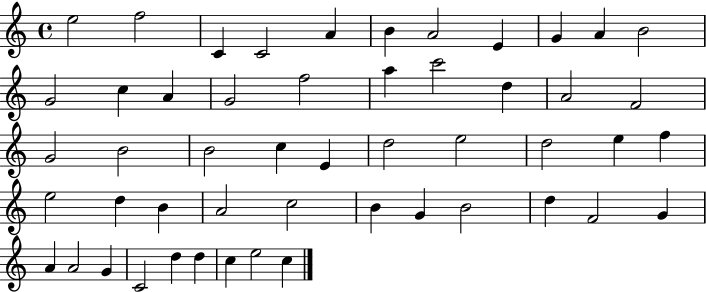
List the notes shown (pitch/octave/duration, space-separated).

E5/h F5/h C4/q C4/h A4/q B4/q A4/h E4/q G4/q A4/q B4/h G4/h C5/q A4/q G4/h F5/h A5/q C6/h D5/q A4/h F4/h G4/h B4/h B4/h C5/q E4/q D5/h E5/h D5/h E5/q F5/q E5/h D5/q B4/q A4/h C5/h B4/q G4/q B4/h D5/q F4/h G4/q A4/q A4/h G4/q C4/h D5/q D5/q C5/q E5/h C5/q